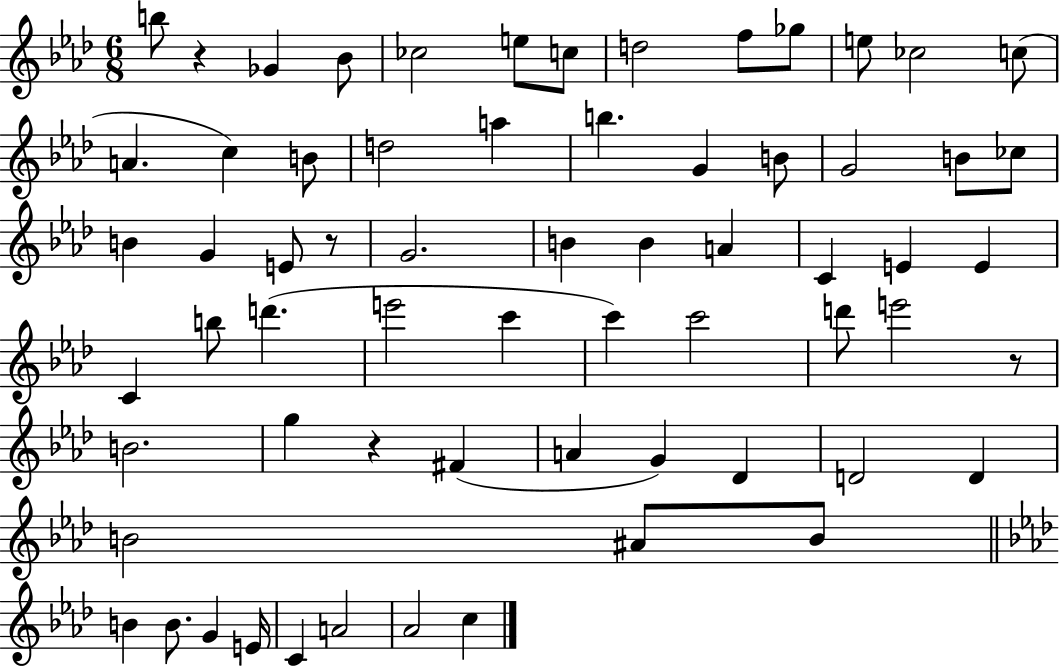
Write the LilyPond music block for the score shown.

{
  \clef treble
  \numericTimeSignature
  \time 6/8
  \key aes \major
  b''8 r4 ges'4 bes'8 | ces''2 e''8 c''8 | d''2 f''8 ges''8 | e''8 ces''2 c''8( | \break a'4. c''4) b'8 | d''2 a''4 | b''4. g'4 b'8 | g'2 b'8 ces''8 | \break b'4 g'4 e'8 r8 | g'2. | b'4 b'4 a'4 | c'4 e'4 e'4 | \break c'4 b''8 d'''4.( | e'''2 c'''4 | c'''4) c'''2 | d'''8 e'''2 r8 | \break b'2. | g''4 r4 fis'4( | a'4 g'4) des'4 | d'2 d'4 | \break b'2 ais'8 b'8 | \bar "||" \break \key f \minor b'4 b'8. g'4 e'16 | c'4 a'2 | aes'2 c''4 | \bar "|."
}